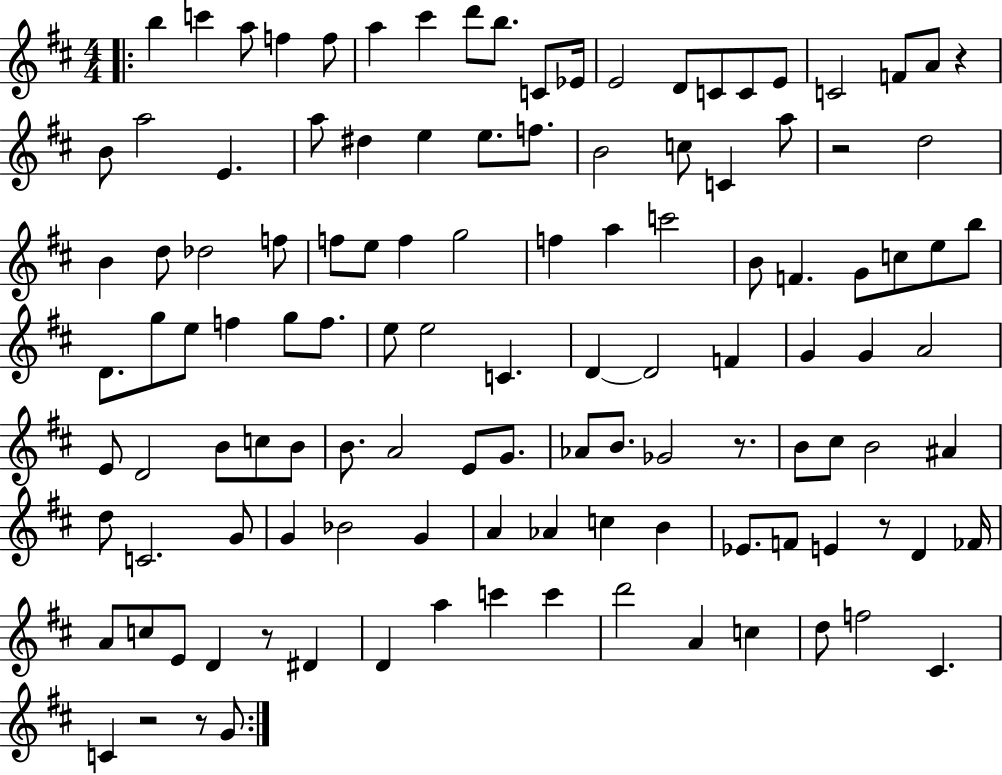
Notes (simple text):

B5/q C6/q A5/e F5/q F5/e A5/q C#6/q D6/e B5/e. C4/e Eb4/s E4/h D4/e C4/e C4/e E4/e C4/h F4/e A4/e R/q B4/e A5/h E4/q. A5/e D#5/q E5/q E5/e. F5/e. B4/h C5/e C4/q A5/e R/h D5/h B4/q D5/e Db5/h F5/e F5/e E5/e F5/q G5/h F5/q A5/q C6/h B4/e F4/q. G4/e C5/e E5/e B5/e D4/e. G5/e E5/e F5/q G5/e F5/e. E5/e E5/h C4/q. D4/q D4/h F4/q G4/q G4/q A4/h E4/e D4/h B4/e C5/e B4/e B4/e. A4/h E4/e G4/e. Ab4/e B4/e. Gb4/h R/e. B4/e C#5/e B4/h A#4/q D5/e C4/h. G4/e G4/q Bb4/h G4/q A4/q Ab4/q C5/q B4/q Eb4/e. F4/e E4/q R/e D4/q Fb4/s A4/e C5/e E4/e D4/q R/e D#4/q D4/q A5/q C6/q C6/q D6/h A4/q C5/q D5/e F5/h C#4/q. C4/q R/h R/e G4/e